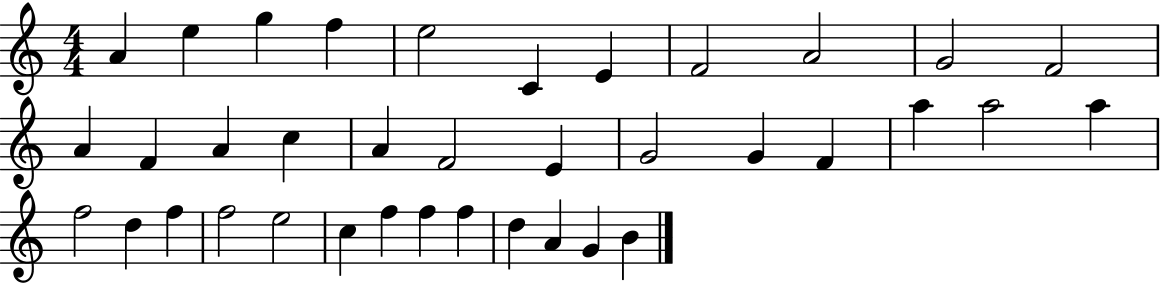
A4/q E5/q G5/q F5/q E5/h C4/q E4/q F4/h A4/h G4/h F4/h A4/q F4/q A4/q C5/q A4/q F4/h E4/q G4/h G4/q F4/q A5/q A5/h A5/q F5/h D5/q F5/q F5/h E5/h C5/q F5/q F5/q F5/q D5/q A4/q G4/q B4/q